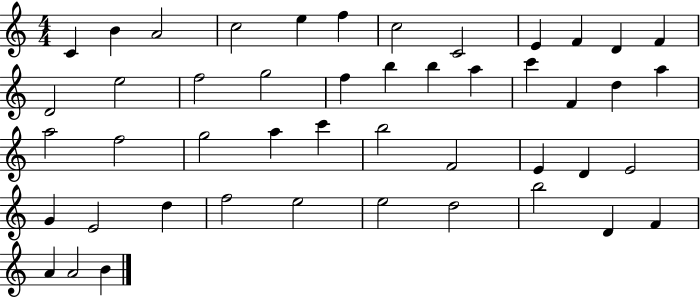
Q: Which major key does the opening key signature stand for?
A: C major